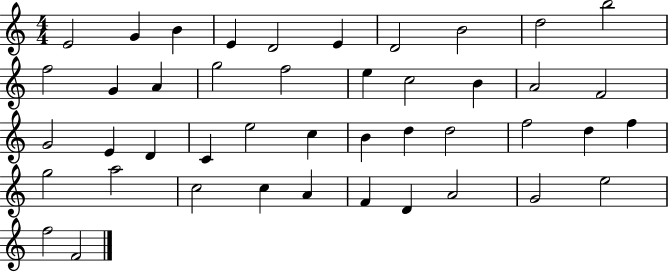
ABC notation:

X:1
T:
M:4/4
L:1/8
K:C
E4 G2 B2 | E2 D4 E2 | D4 B4 | d4 b4 |
f4 G2 A2 | g4 f4 | e2 c4 B2 | A4 F4 |
G4 E2 D2 | C2 e4 c2 | B2 d2 d4 | f4 d2 f2 |
g4 a4 | c4 c2 A2 | F2 D2 A4 | G4 e4 |
f4 F4 |]